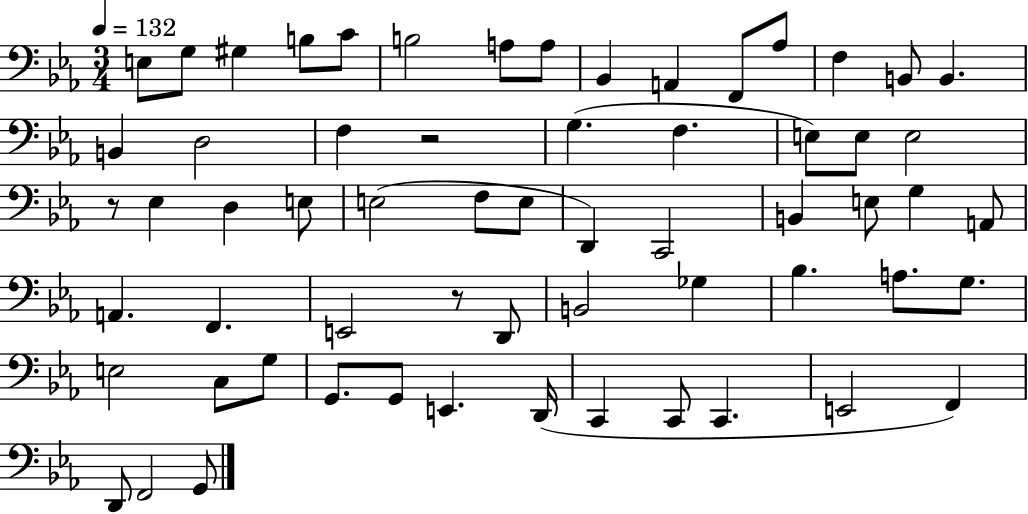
X:1
T:
M:3/4
L:1/8
Q:1/4=132
K:Eb clef=bass
=E, G, ^G,2 =B, C | =B,4 =A, =A, | B,,2 =A,,2 F,, _A, | F,2 =B,, =B,,3 |
=B,,2 D,4 | F,2 z4 | (G,3 F,3 | =E,) =E, =E,4 |
z E,2 D,2 =E, | (=E,4 F, =E, | D,,2) C,,4 | =B,,2 =E, G,2 =A,, |
=A,,3 F,,3 | =E,,4 z D,, | =B,,4 _G,2 | B,3 =A,3/2 G,3/2 |
=E,4 C, G, | G,,3/2 G,, =E,,3 (D,,/2 | C,,2 C,, C,,3 | =E,,4 F,,2) |
D,, F,,4 G,, |]